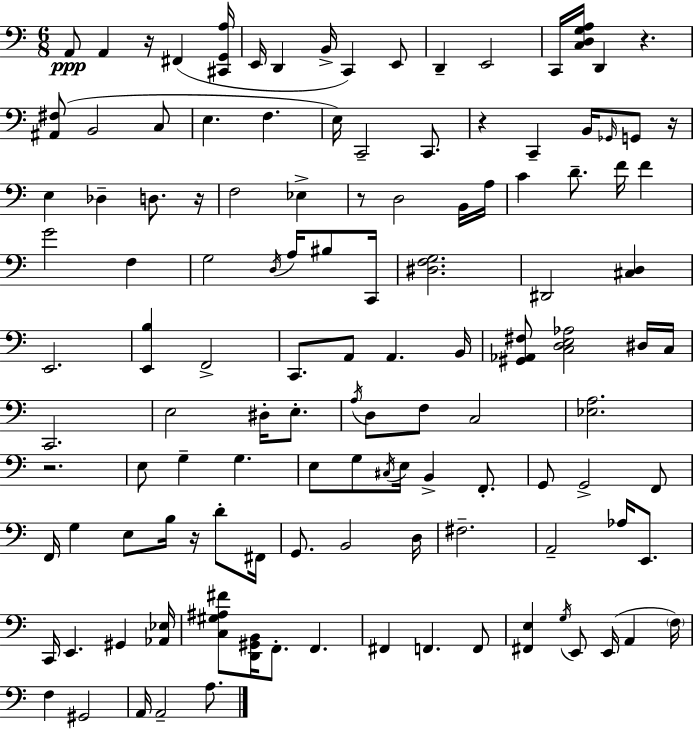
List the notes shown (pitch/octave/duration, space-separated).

A2/e A2/q R/s F#2/q [C#2,G2,A3]/s E2/s D2/q B2/s C2/q E2/e D2/q E2/h C2/s [C3,D3,G3,A3]/s D2/q R/q. [A#2,F#3]/e B2/h C3/e E3/q. F3/q. E3/s C2/h C2/e. R/q C2/q B2/s {Gb2/s} G2/e R/s E3/q Db3/q D3/e. R/s F3/h Eb3/q R/e D3/h B2/s A3/s C4/q D4/e. F4/s F4/q G4/h F3/q G3/h {D3/s} A3/s B#3/e C2/s [D#3,F3,G3]/h. D#2/h [C#3,D3]/q E2/h. [E2,B3]/q F2/h C2/e. A2/e A2/q. B2/s [G#2,Ab2,F#3]/e [C3,D3,E3,Ab3]/h D#3/s C3/s C2/h. E3/h D#3/s E3/e. {A3/s} D3/e F3/e C3/h [Eb3,A3]/h. R/h. E3/e G3/q G3/q. E3/e G3/e {C#3/s} E3/s B2/q F2/e. G2/e G2/h F2/e F2/s G3/q E3/e B3/s R/s D4/e F#2/s G2/e. B2/h D3/s F#3/h. A2/h Ab3/s E2/e. C2/s E2/q. G#2/q [Ab2,Eb3]/s [C3,G#3,A#3,F#4]/e [D2,G#2,B2]/s F2/e. F2/q. F#2/q F2/q. F2/e [F#2,E3]/q {G3/s} E2/e E2/s A2/q F3/s F3/q G#2/h A2/s A2/h A3/e.